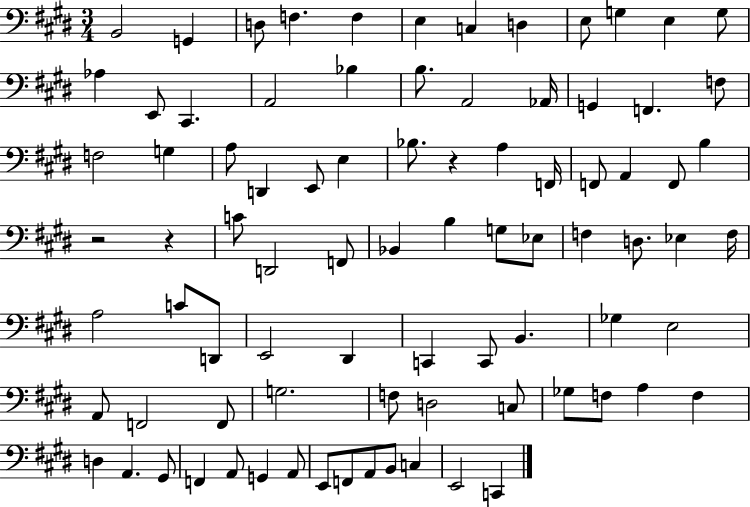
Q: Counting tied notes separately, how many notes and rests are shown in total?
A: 85